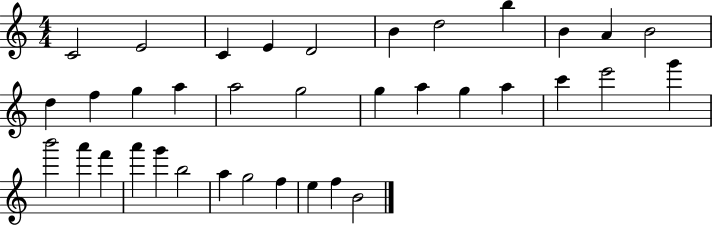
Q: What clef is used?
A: treble